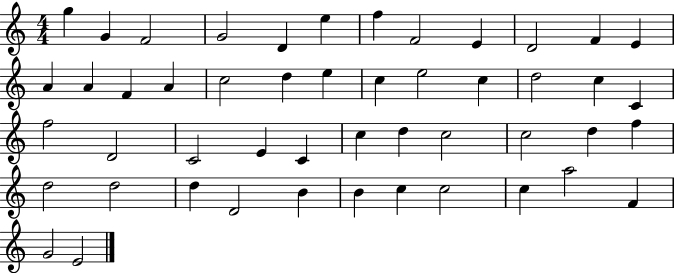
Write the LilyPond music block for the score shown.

{
  \clef treble
  \numericTimeSignature
  \time 4/4
  \key c \major
  g''4 g'4 f'2 | g'2 d'4 e''4 | f''4 f'2 e'4 | d'2 f'4 e'4 | \break a'4 a'4 f'4 a'4 | c''2 d''4 e''4 | c''4 e''2 c''4 | d''2 c''4 c'4 | \break f''2 d'2 | c'2 e'4 c'4 | c''4 d''4 c''2 | c''2 d''4 f''4 | \break d''2 d''2 | d''4 d'2 b'4 | b'4 c''4 c''2 | c''4 a''2 f'4 | \break g'2 e'2 | \bar "|."
}